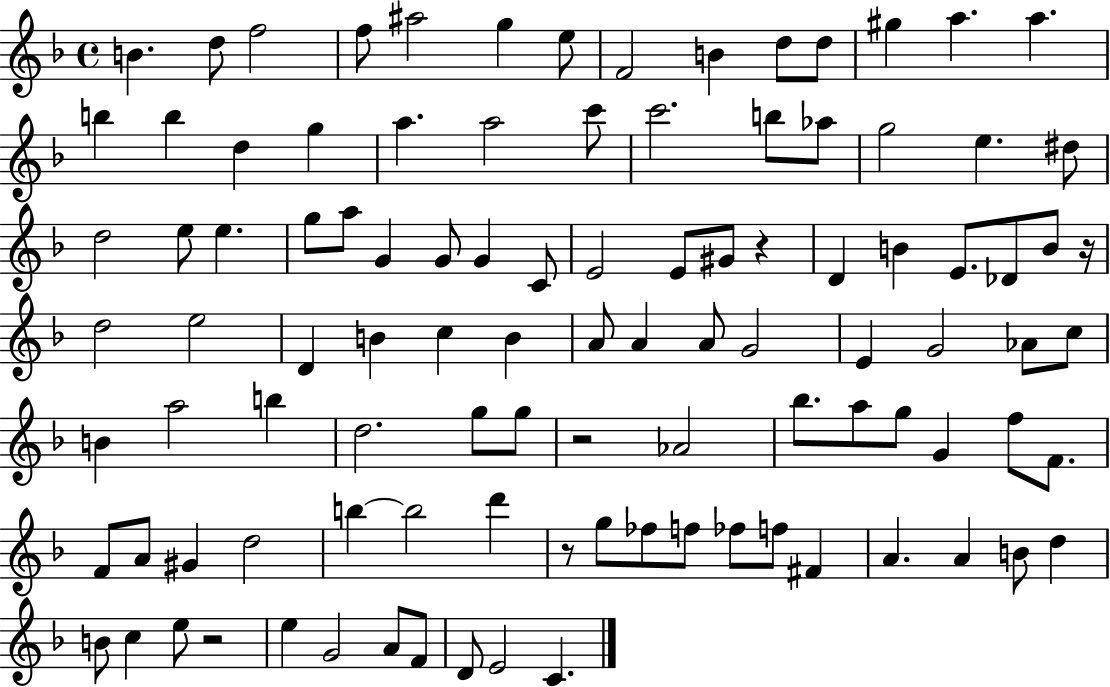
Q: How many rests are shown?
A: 5